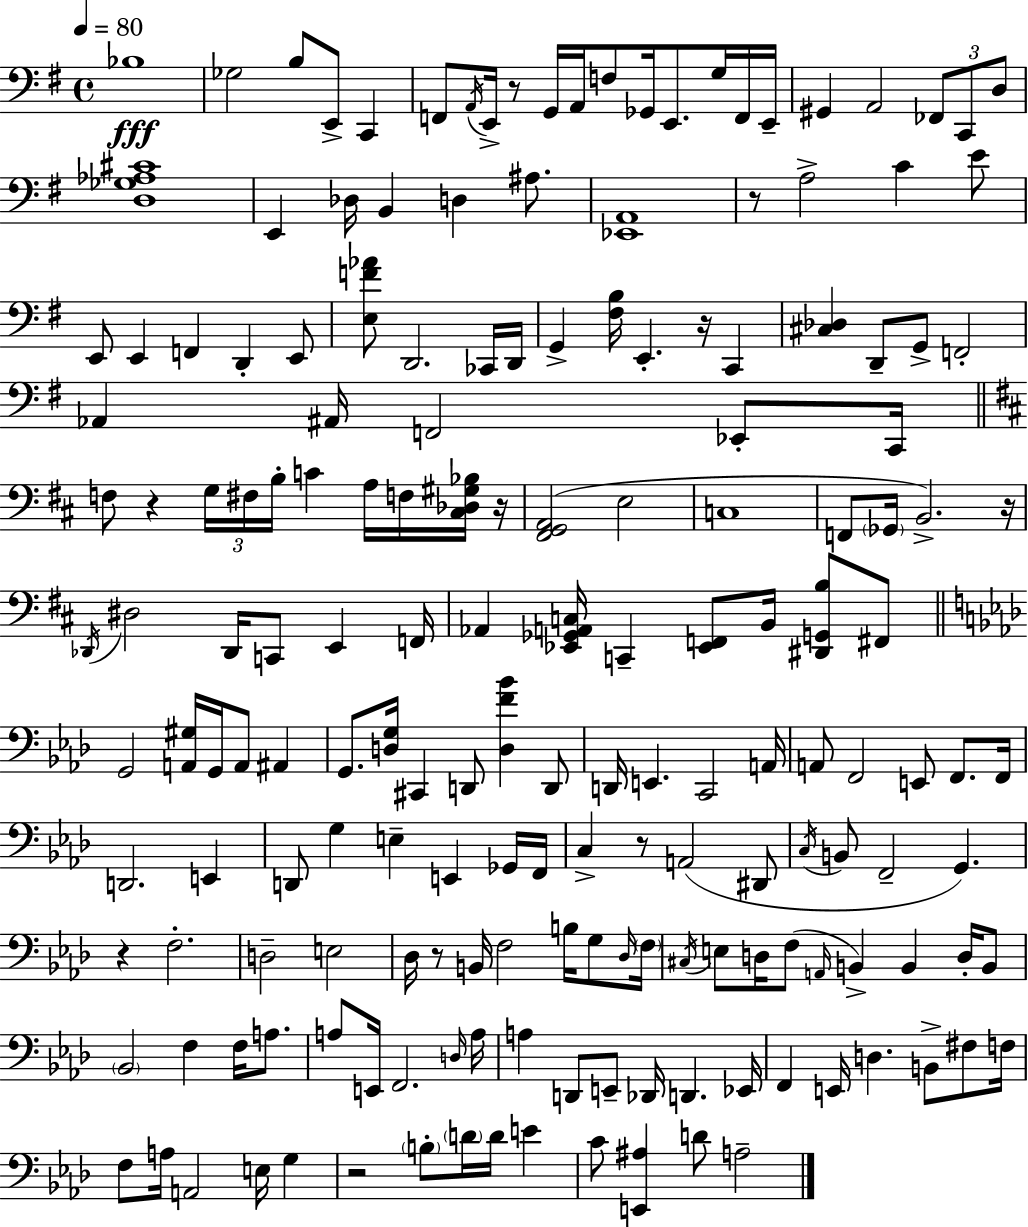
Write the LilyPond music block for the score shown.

{
  \clef bass
  \time 4/4
  \defaultTimeSignature
  \key e \minor
  \tempo 4 = 80
  bes1\fff | ges2 b8 e,8-> c,4 | f,8 \acciaccatura { a,16 } e,16-> r8 g,16 a,16 f8 ges,16 e,8. g16 f,16 e,16-- | gis,4 a,2 \tuplet 3/2 { fes,8 c,8 d8 } | \break <d ges aes cis'>1 | e,4 des16 b,4 d4 ais8. | <ees, a,>1 | r8 a2-> c'4 e'8 | \break e,8 e,4 f,4 d,4-. e,8 | <e f' aes'>8 d,2. ces,16 d,16 | g,4-> <fis b>16 e,4.-. r16 c,4 | <cis des>4 d,8-- g,8-> f,2-. | \break aes,4 ais,16 f,2 ees,8-. c,16 | \bar "||" \break \key d \major f8 r4 \tuplet 3/2 { g16 fis16 b16-. } c'4 a16 f16 <cis des gis bes>16 r16 | <fis, g, a,>2( e2 | c1 | f,8 \parenthesize ges,16 b,2.->) r16 | \break \acciaccatura { des,16 } dis2 des,16 c,8 e,4 f,16 | aes,4 <ees, ges, a, c>16 c,4-- <ees, f,>8 b,16 <dis, g, b>8 fis,8 | \bar "||" \break \key f \minor g,2 <a, gis>16 g,16 a,8 ais,4 | g,8. <d g>16 cis,4 d,8 <d f' bes'>4 d,8 | d,16 e,4. c,2 a,16 | a,8 f,2 e,8 f,8. f,16 | \break d,2. e,4 | d,8 g4 e4-- e,4 ges,16 f,16 | c4-> r8 a,2( dis,8 | \acciaccatura { c16 } b,8 f,2-- g,4.) | \break r4 f2.-. | d2-- e2 | des16 r8 b,16 f2 b16 g8 \grace { des16 } \parenthesize f16 | \acciaccatura { cis16 } e8 d16 f8( \grace { a,16 } b,4->) b,4 d16-. b,8 | \break \parenthesize bes,2 f4 f16 a8. | a8 e,16 f,2. \grace { d16 } a16 | a4 d,8 e,8-- des,16 d,4. ees,16 | f,4 e,16 d4. b,8-> fis8 f16 | \break f8 a16 a,2 e16 g4 | r2 \parenthesize b8-. \parenthesize d'16 d'16 e'4 | c'8 <e, ais>4 d'8 a2-- | \bar "|."
}